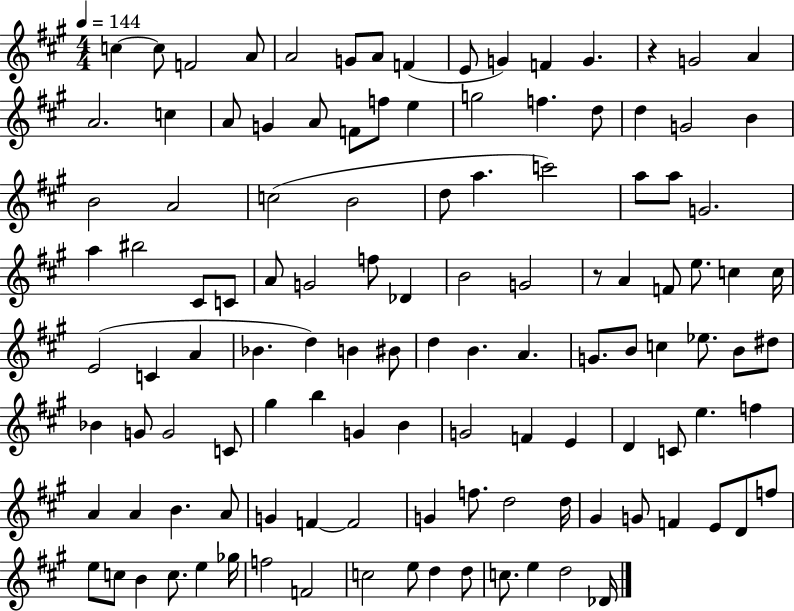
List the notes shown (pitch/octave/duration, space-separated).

C5/q C5/e F4/h A4/e A4/h G4/e A4/e F4/q E4/e G4/q F4/q G4/q. R/q G4/h A4/q A4/h. C5/q A4/e G4/q A4/e F4/e F5/e E5/q G5/h F5/q. D5/e D5/q G4/h B4/q B4/h A4/h C5/h B4/h D5/e A5/q. C6/h A5/e A5/e G4/h. A5/q B#5/h C#4/e C4/e A4/e G4/h F5/e Db4/q B4/h G4/h R/e A4/q F4/e E5/e. C5/q C5/s E4/h C4/q A4/q Bb4/q. D5/q B4/q B#4/e D5/q B4/q. A4/q. G4/e. B4/e C5/q Eb5/e. B4/e D#5/e Bb4/q G4/e G4/h C4/e G#5/q B5/q G4/q B4/q G4/h F4/q E4/q D4/q C4/e E5/q. F5/q A4/q A4/q B4/q. A4/e G4/q F4/q F4/h G4/q F5/e. D5/h D5/s G#4/q G4/e F4/q E4/e D4/e F5/e E5/e C5/e B4/q C5/e. E5/q Gb5/s F5/h F4/h C5/h E5/e D5/q D5/e C5/e. E5/q D5/h Db4/s